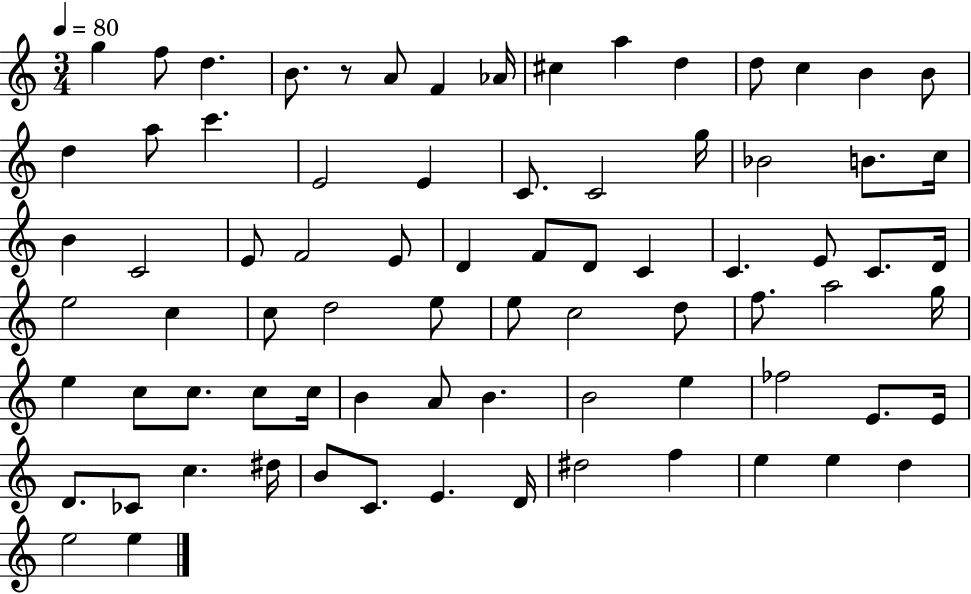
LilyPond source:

{
  \clef treble
  \numericTimeSignature
  \time 3/4
  \key c \major
  \tempo 4 = 80
  g''4 f''8 d''4. | b'8. r8 a'8 f'4 aes'16 | cis''4 a''4 d''4 | d''8 c''4 b'4 b'8 | \break d''4 a''8 c'''4. | e'2 e'4 | c'8. c'2 g''16 | bes'2 b'8. c''16 | \break b'4 c'2 | e'8 f'2 e'8 | d'4 f'8 d'8 c'4 | c'4. e'8 c'8. d'16 | \break e''2 c''4 | c''8 d''2 e''8 | e''8 c''2 d''8 | f''8. a''2 g''16 | \break e''4 c''8 c''8. c''8 c''16 | b'4 a'8 b'4. | b'2 e''4 | fes''2 e'8. e'16 | \break d'8. ces'8 c''4. dis''16 | b'8 c'8. e'4. d'16 | dis''2 f''4 | e''4 e''4 d''4 | \break e''2 e''4 | \bar "|."
}